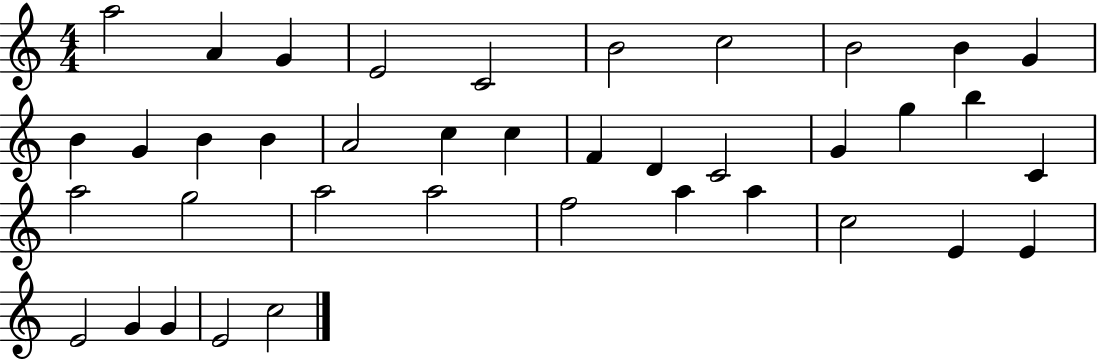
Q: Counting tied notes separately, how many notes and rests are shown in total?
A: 39